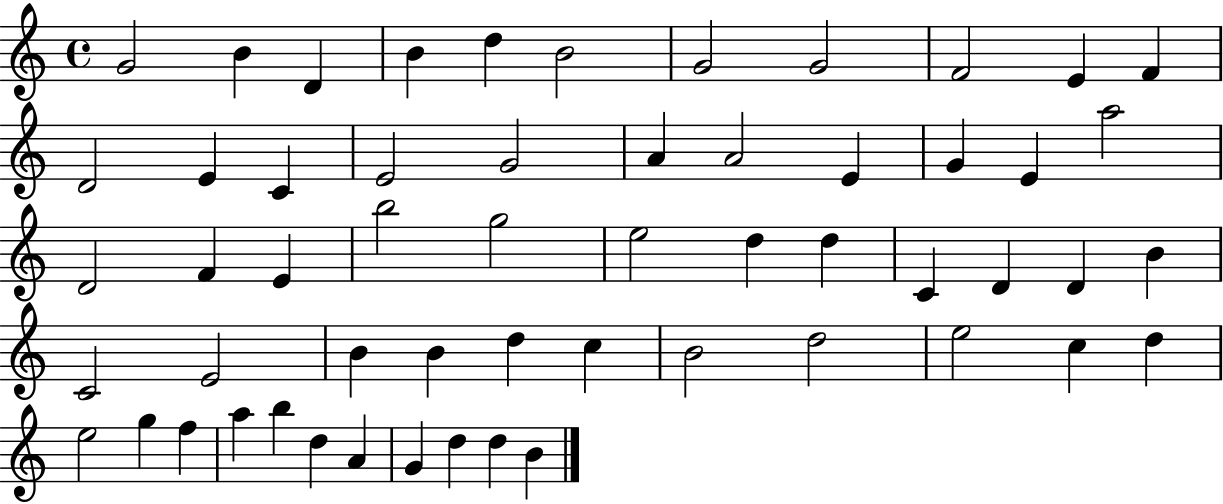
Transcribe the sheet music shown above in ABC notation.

X:1
T:
M:C
L:1/8
K:C
G4 B2 D2 | B2 d2 B4 | G4 G4 | F4 E2 F2 |
D4 E2 C2 | E4 G4 | A2 A4 E2 | G2 E2 a4 |
D4 F2 E2 | b4 g4 | e4 d2 d2 | C2 D2 D2 B2 |
C4 E4 | B2 B2 d2 c2 | B4 d4 | e4 c2 d2 |
e4 g2 f2 | a2 b2 d2 A2 | G2 d2 d2 B2 |]